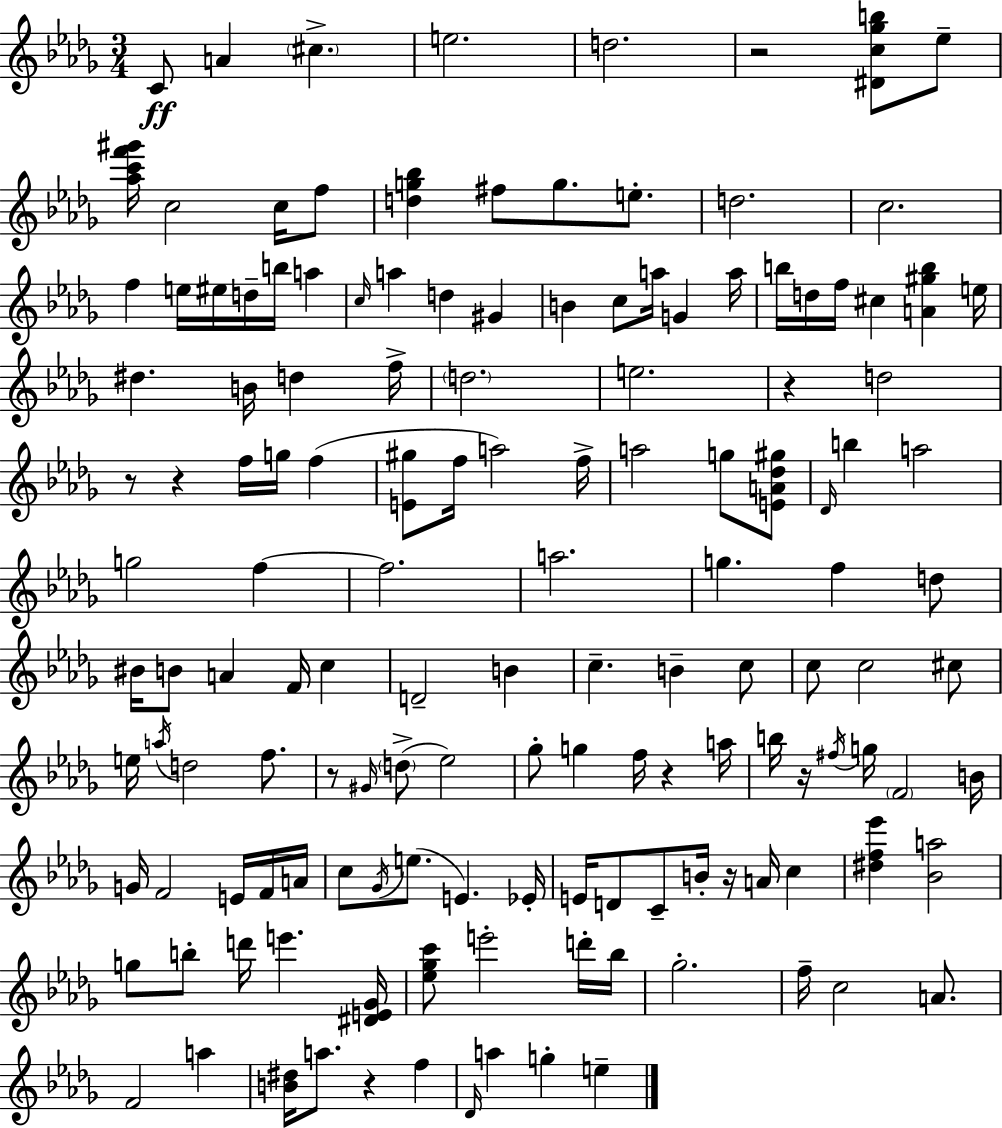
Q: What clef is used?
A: treble